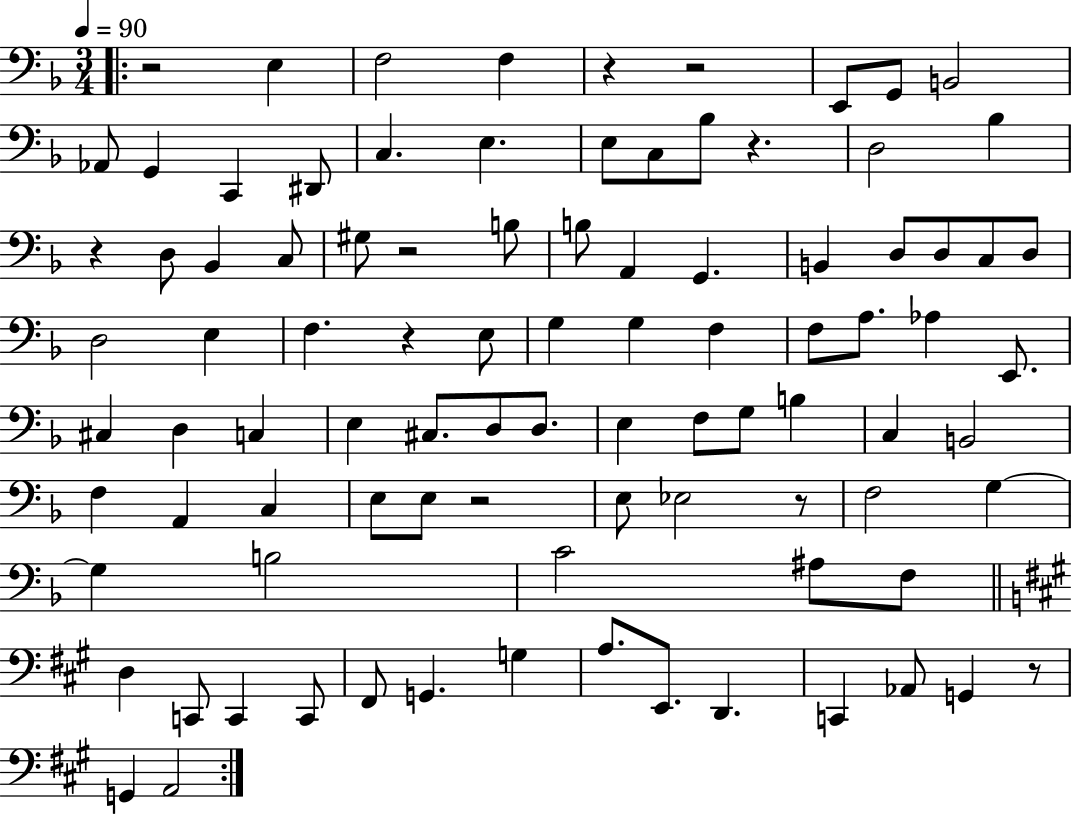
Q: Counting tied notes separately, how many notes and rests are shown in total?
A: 93